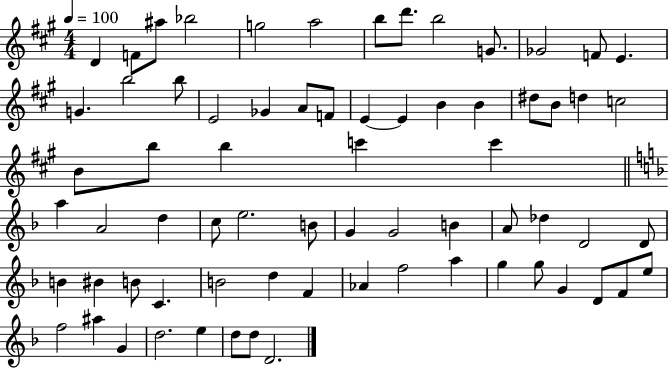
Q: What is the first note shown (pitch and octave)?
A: D4